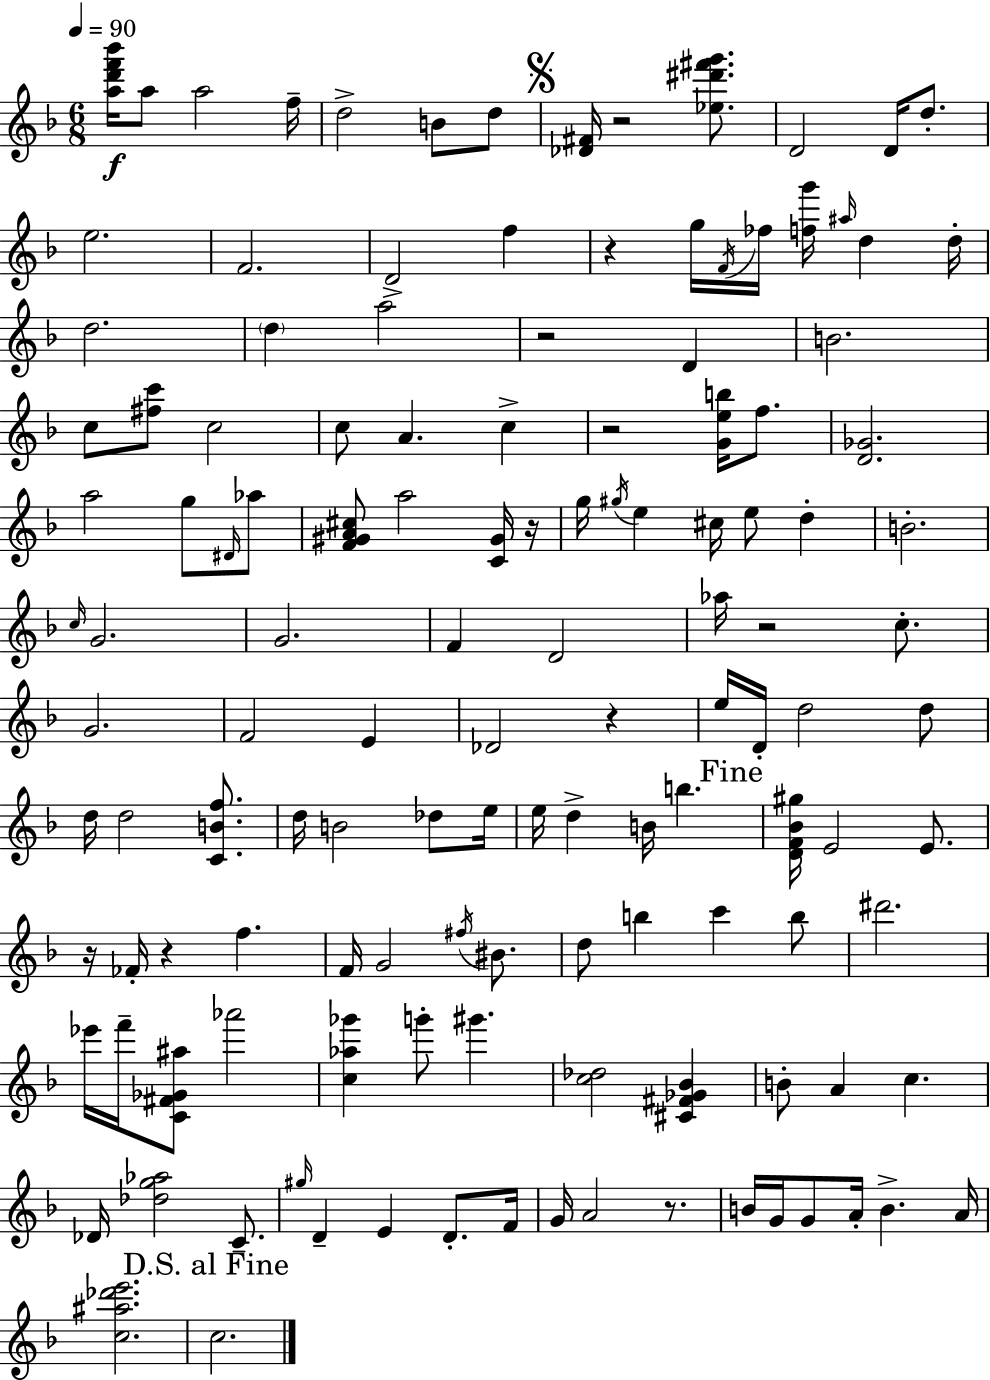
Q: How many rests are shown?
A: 10